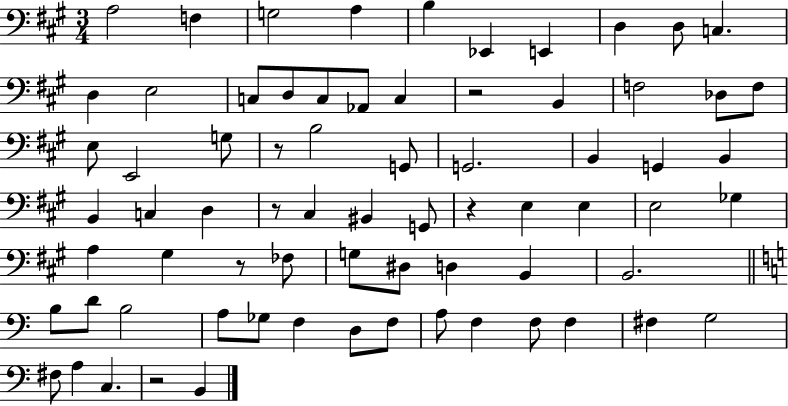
X:1
T:
M:3/4
L:1/8
K:A clef=bass
A,4 =F,2 | =G,4 A,2 | B,2 _E,,2 =E,,2 | D,2 D, =C,3 |
D,2 E,4 | =C, D, =C, _A,, =C,2 | z4 B,,2 | =F,4 _D, =F, |
E, E,,4 =G, | z B,4 =G,, | =G,,6 | B,,2 =G,,2 B,,2 |
B,,2 =C,2 D,2 | z C,2 ^B,,2 =G,, | z2 E,2 E,2 | E,4 _G,2 |
A,2 G,2 z _F, | =G, ^D, =D,2 B,,2 | B,,6 ||
K:Am clef=bass
B, D B,4 | A, _G, F,2 D, F, | A, F,2 F, F,2 | ^F,2 G,4 |
^F, A,2 C,3 | z4 B,,2 |]